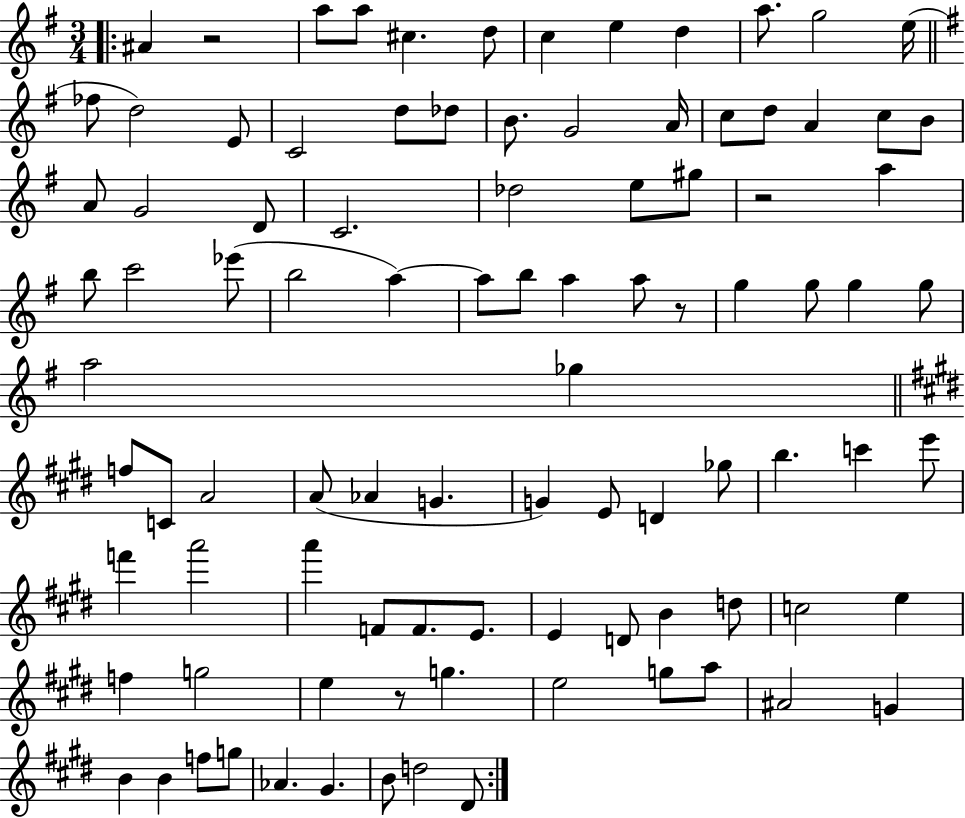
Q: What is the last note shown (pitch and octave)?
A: D#4